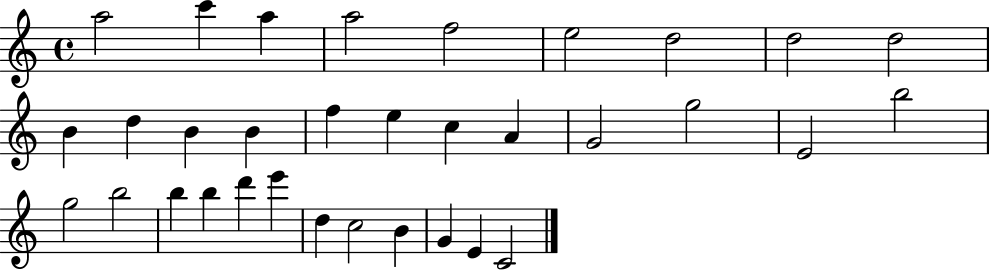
X:1
T:
M:C
L:1/8
K:C
a4 c'2 a2 | a4 f4 | e4 d4 | d4 d4 |
B2 d2 B2 B2 | f2 e2 c2 A2 | G4 g4 | E4 b4 |
g4 b4 | b2 b2 d'2 e'2 | d2 c4 B2 | G2 E2 C4 |]